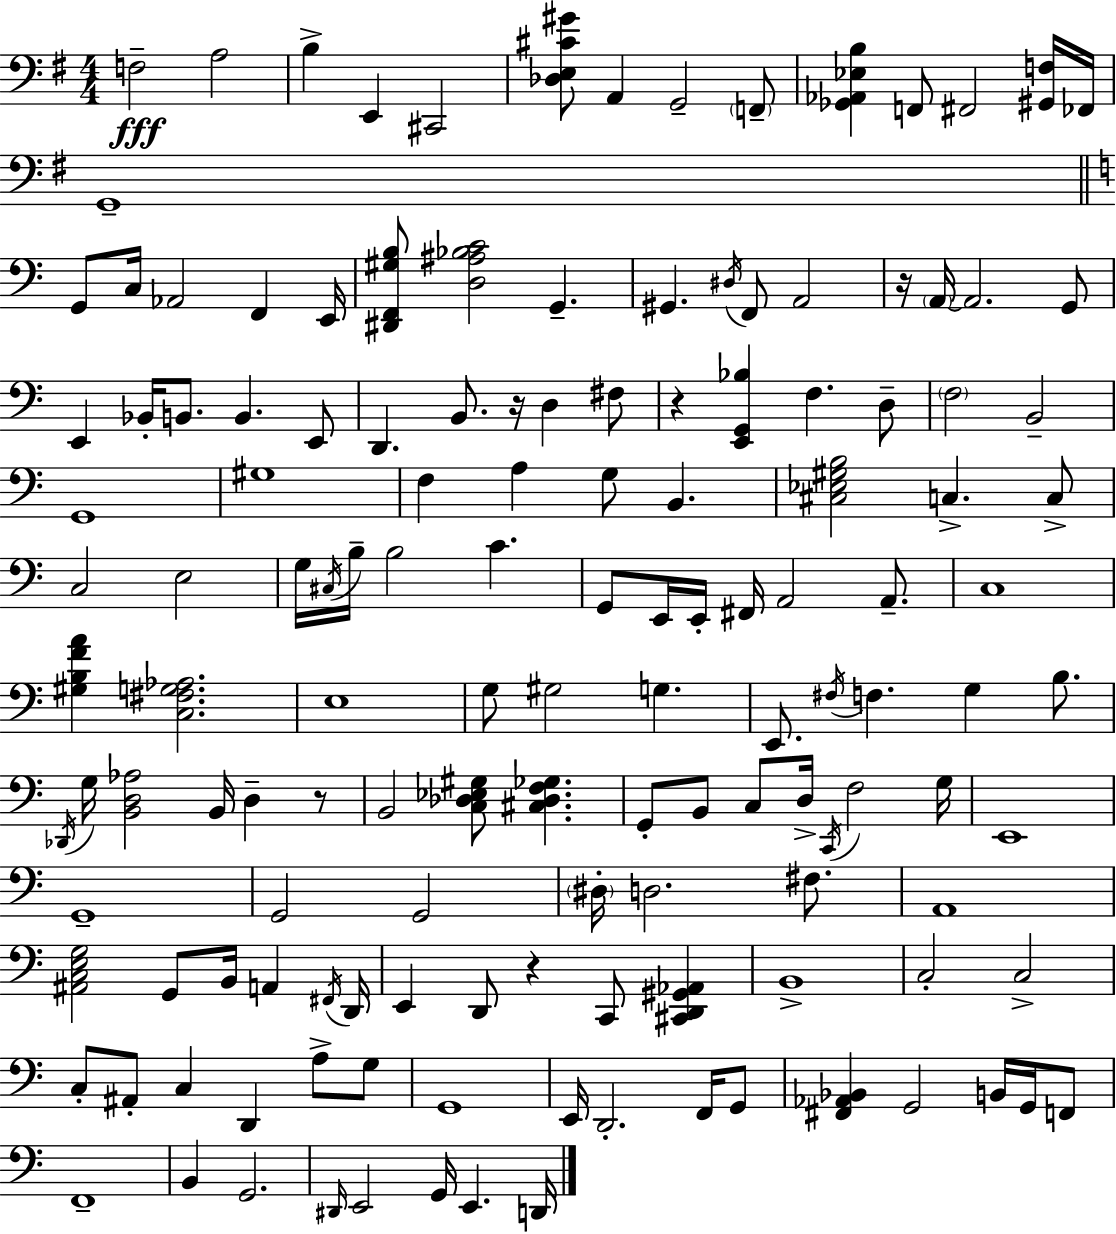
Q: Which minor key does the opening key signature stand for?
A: E minor